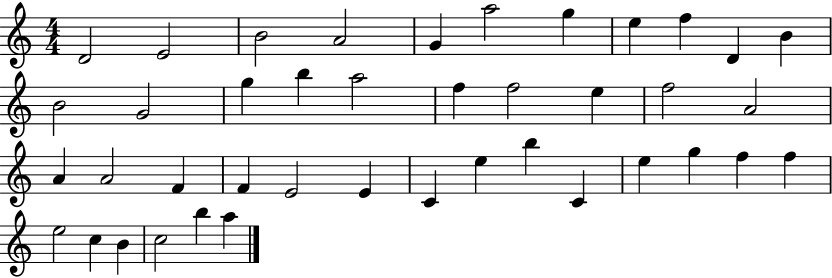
X:1
T:
M:4/4
L:1/8
K:C
D4 E4 | B4 A4 | G2 a4 g2 | e2 f2 D2 B2 |
B4 G4 | g2 b2 a4 | f2 f4 e2 | f4 A4 |
A2 A4 F2 | F2 E4 E2 | C2 e2 b2 C2 | e2 g2 f2 f2 |
e4 c2 B2 | c4 b2 a2 |]